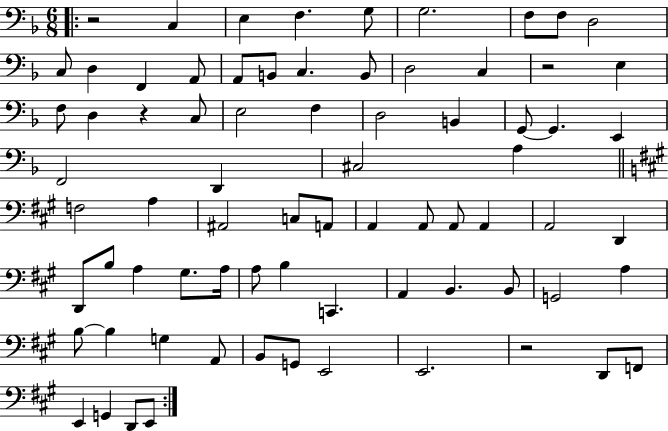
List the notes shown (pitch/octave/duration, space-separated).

R/h C3/q E3/q F3/q. G3/e G3/h. F3/e F3/e D3/h C3/e D3/q F2/q A2/e A2/e B2/e C3/q. B2/e D3/h C3/q R/h E3/q F3/e D3/q R/q C3/e E3/h F3/q D3/h B2/q G2/e G2/q. E2/q F2/h D2/q C#3/h A3/q F3/h A3/q A#2/h C3/e A2/e A2/q A2/e A2/e A2/q A2/h D2/q D2/e B3/e A3/q G#3/e. A3/s A3/e B3/q C2/q. A2/q B2/q. B2/e G2/h A3/q B3/e B3/q G3/q A2/e B2/e G2/e E2/h E2/h. R/h D2/e F2/e E2/q G2/q D2/e E2/e